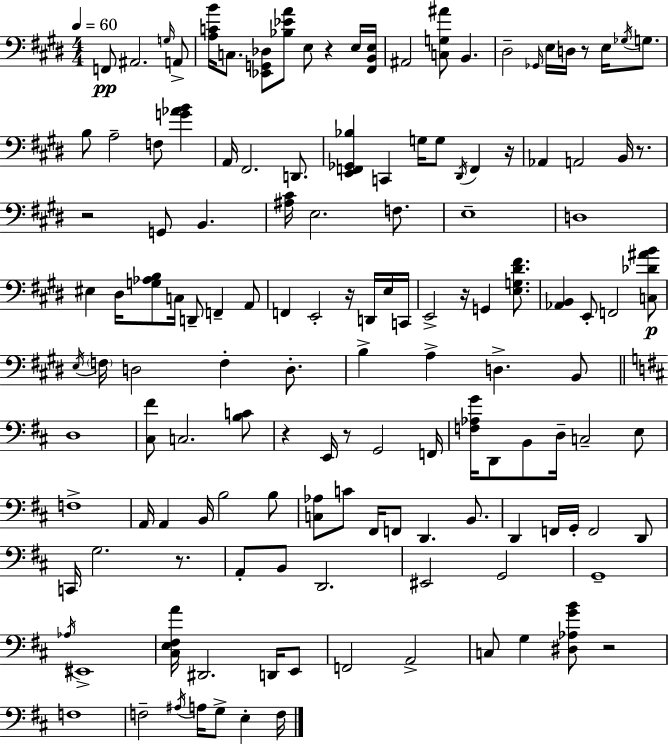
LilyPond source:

{
  \clef bass
  \numericTimeSignature
  \time 4/4
  \key e \major
  \tempo 4 = 60
  f,8\pp ais,2. \grace { g16 } a,8-> | <a c' b'>16 c8. <ees, g, des>8 <bes ees' a'>8 e8 r4 e16 <fis, b, e>16 | ais,2 <c g ais'>8 b,4. | dis2-- \grace { ges,16 } e16 d16 r8 e16 \acciaccatura { ges16 } g8. | \break b8 a2-- f8 <g' aes' b'>4 | a,16 fis,2. d,8. | <e, f, ges, bes>4 c,4 g16 g8 \acciaccatura { dis,16 } f,4 r16 | aes,4 a,2 b,16 r8. | \break r2 g,8 b,4. | <ais cis'>16 e2. f8. | e1-- | d1 | \break eis4 dis16 <g aes b>8 c16 d,8-- f,4-- a,8 | f,4 e,2-. r16 d,16 e16 c,16 | e,2-> r16 g,4 <e g dis' fis'>8. | <aes, b,>4 e,8-. f,2 <c des' ais' b'>8\p | \break \acciaccatura { e16 } \parenthesize f16 d2 f4-. d8.-. | b4-> a4-> d4.-> b,8 | \bar "||" \break \key b \minor d1 | <cis fis'>8 c2. <b c'>8 | r4 e,16 r8 g,2 f,16 | <f aes g'>16 d,8 b,8 d16-- c2-- e8 | \break f1-> | a,16 a,4 b,16 b2 b8 | <c aes>8 c'8 fis,16 f,8 d,4. b,8. | d,4 f,16 g,16-. f,2 d,8 | \break c,16 g2. r8. | a,8-. b,8 d,2. | eis,2 g,2 | g,1-- | \break \acciaccatura { aes16 } eis,1-> | <cis e fis a'>16 dis,2. d,16 e,8 | f,2 a,2-> | c8 g4 <dis aes g' b'>8 r2 | \break f1 | f2-- \acciaccatura { ais16 } a16 g8-> e4-. f16 | \bar "|."
}